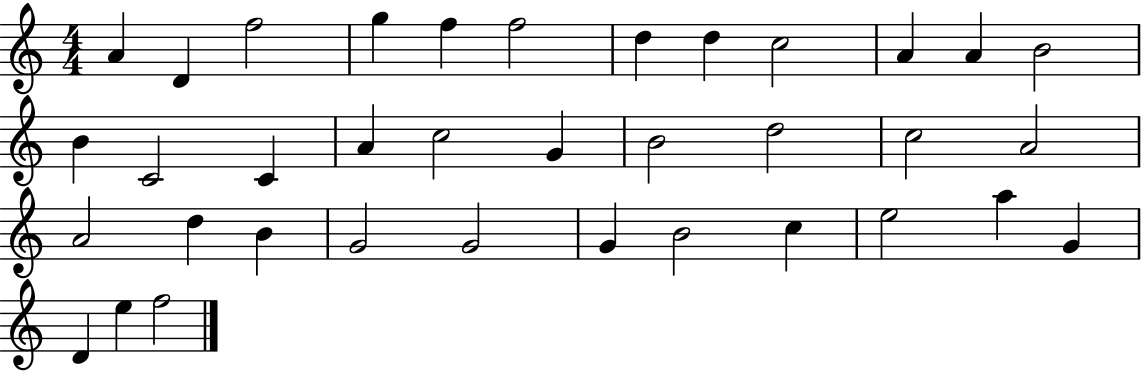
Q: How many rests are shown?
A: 0